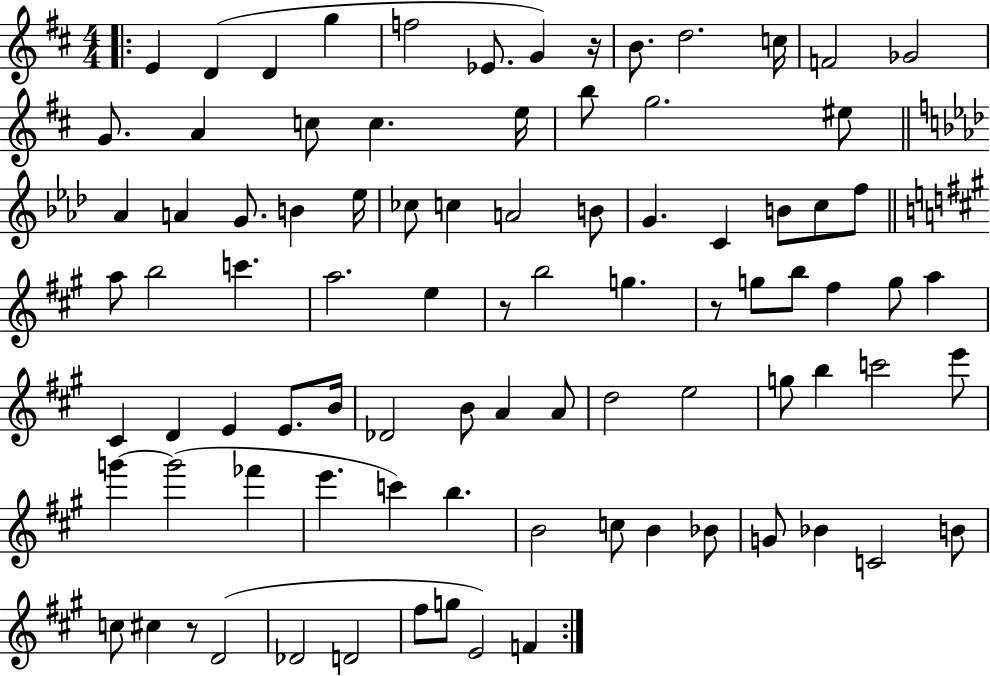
E4/q D4/q D4/q G5/q F5/h Eb4/e. G4/q R/s B4/e. D5/h. C5/s F4/h Gb4/h G4/e. A4/q C5/e C5/q. E5/s B5/e G5/h. E#5/e Ab4/q A4/q G4/e. B4/q Eb5/s Cb5/e C5/q A4/h B4/e G4/q. C4/q B4/e C5/e F5/e A5/e B5/h C6/q. A5/h. E5/q R/e B5/h G5/q. R/e G5/e B5/e F#5/q G5/e A5/q C#4/q D4/q E4/q E4/e. B4/s Db4/h B4/e A4/q A4/e D5/h E5/h G5/e B5/q C6/h E6/e G6/q G6/h Fb6/q E6/q. C6/q B5/q. B4/h C5/e B4/q Bb4/e G4/e Bb4/q C4/h B4/e C5/e C#5/q R/e D4/h Db4/h D4/h F#5/e G5/e E4/h F4/q